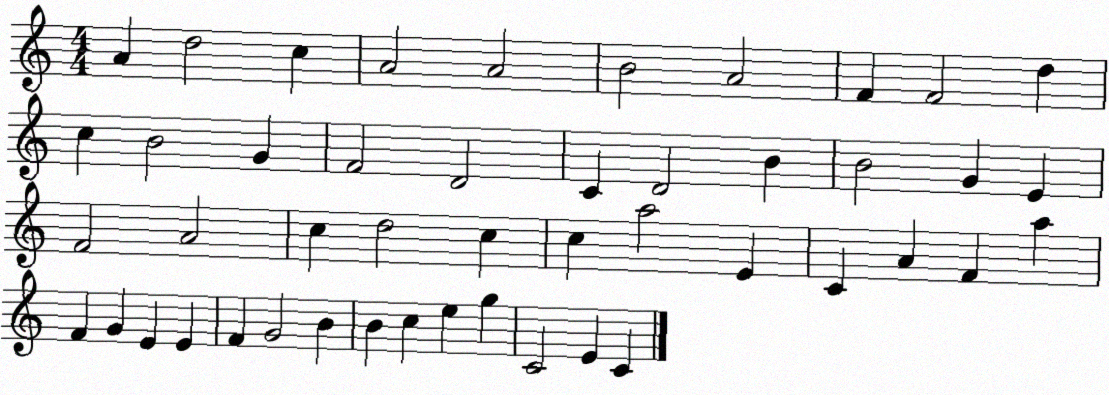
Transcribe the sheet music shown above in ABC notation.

X:1
T:
M:4/4
L:1/8
K:C
A2 d4 c2 | A4 A4 | B4 A4 | F2 F4 d2 |
c2 B4 G2 | F4 D4 | C2 D4 B2 | B4 G2 E2 |
F4 A4 | c2 d4 c2 | c2 a4 E2 | C2 A2 F2 a2 |
F2 G2 E2 E2 | F2 G4 B2 | B2 c2 e2 g2 | C4 E2 C2 |]